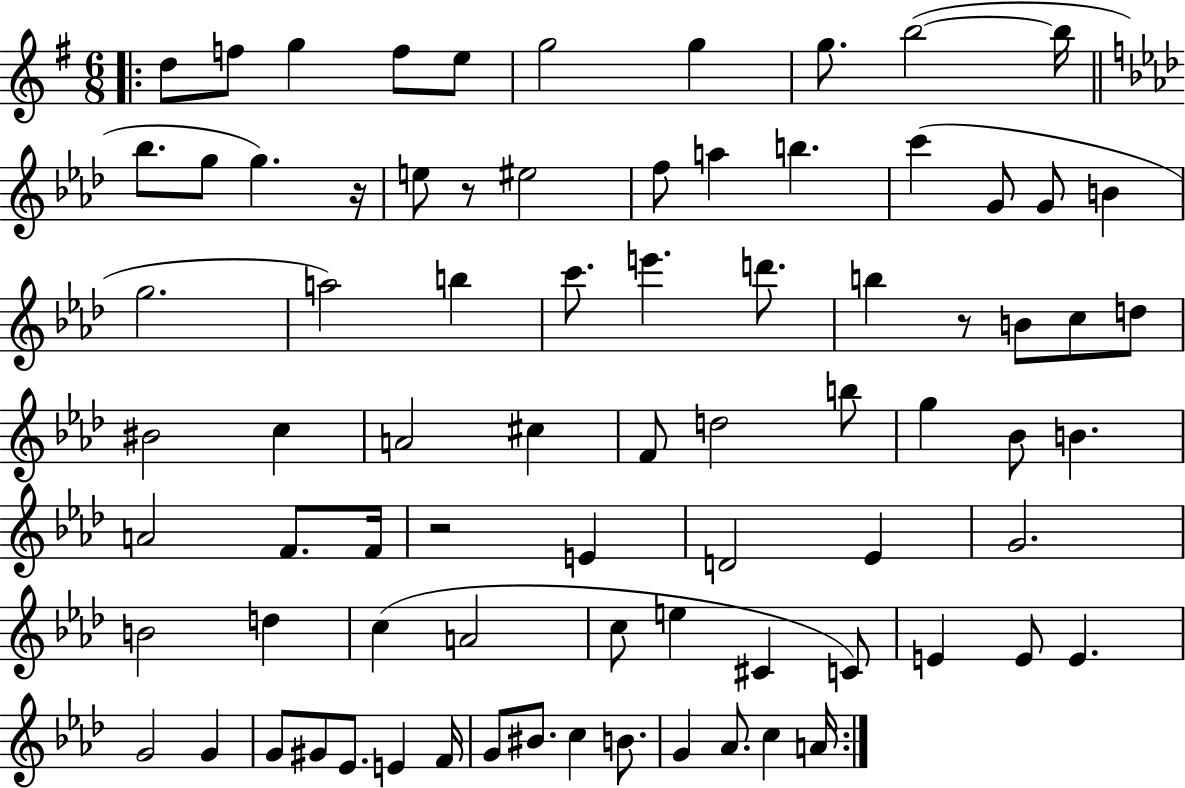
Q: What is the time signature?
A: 6/8